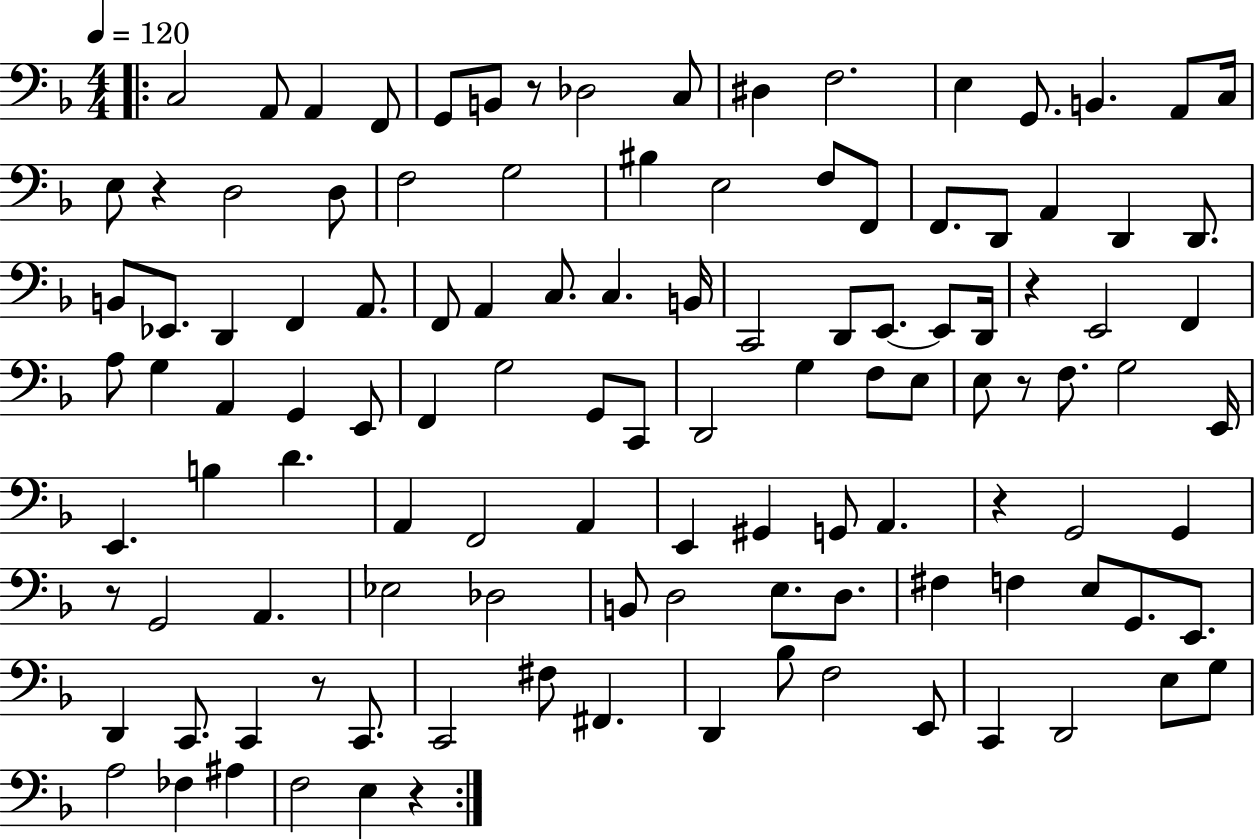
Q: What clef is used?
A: bass